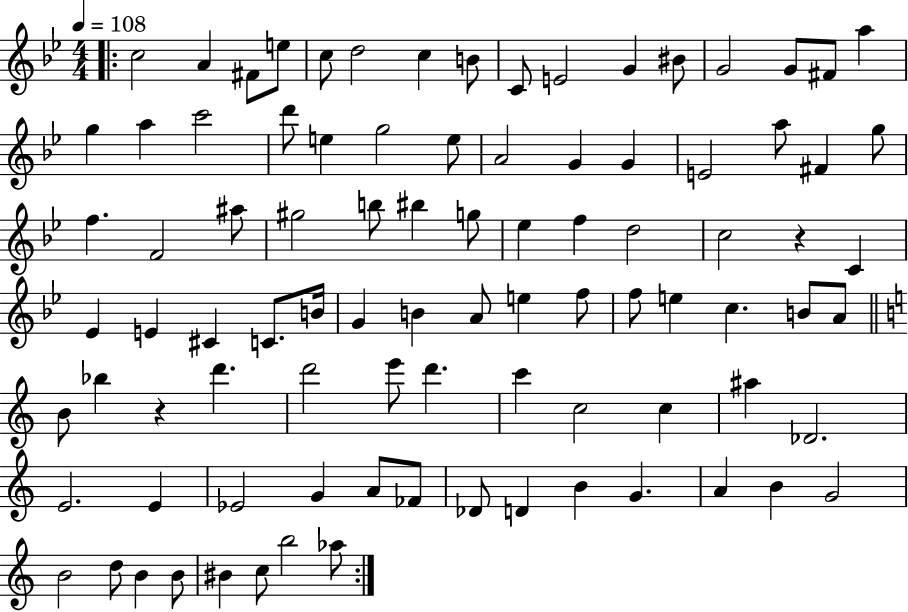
X:1
T:
M:4/4
L:1/8
Q:1/4=108
K:Bb
|: c4 A2 ^F =e | c d4 c2 =B | C =E4 G2 ^B | G4 G ^F a2 |
g2 a2 c'4 | d' =e2 g4 =e | A4 G2 G2 | =E4 a ^F2 g |
f3 F4 ^a | ^g4 =b ^b2 =g | e2 f2 d4 | c4 z2 C2 |
E2 =E2 ^C2 =C3/2 =B/2 | G2 =B2 A =e2 f | f =e2 c3 =B A ||
K:Am
B _b2 z2 d'3 | d'4 e' d'3 | c'2 c4 c2 | ^a2 _D6 |
E6 E2 | _E4 G2 A _F | _D =D2 B2 G3 | A2 B2 G4 |
B4 d B2 B | ^B2 c =b4 _a :|